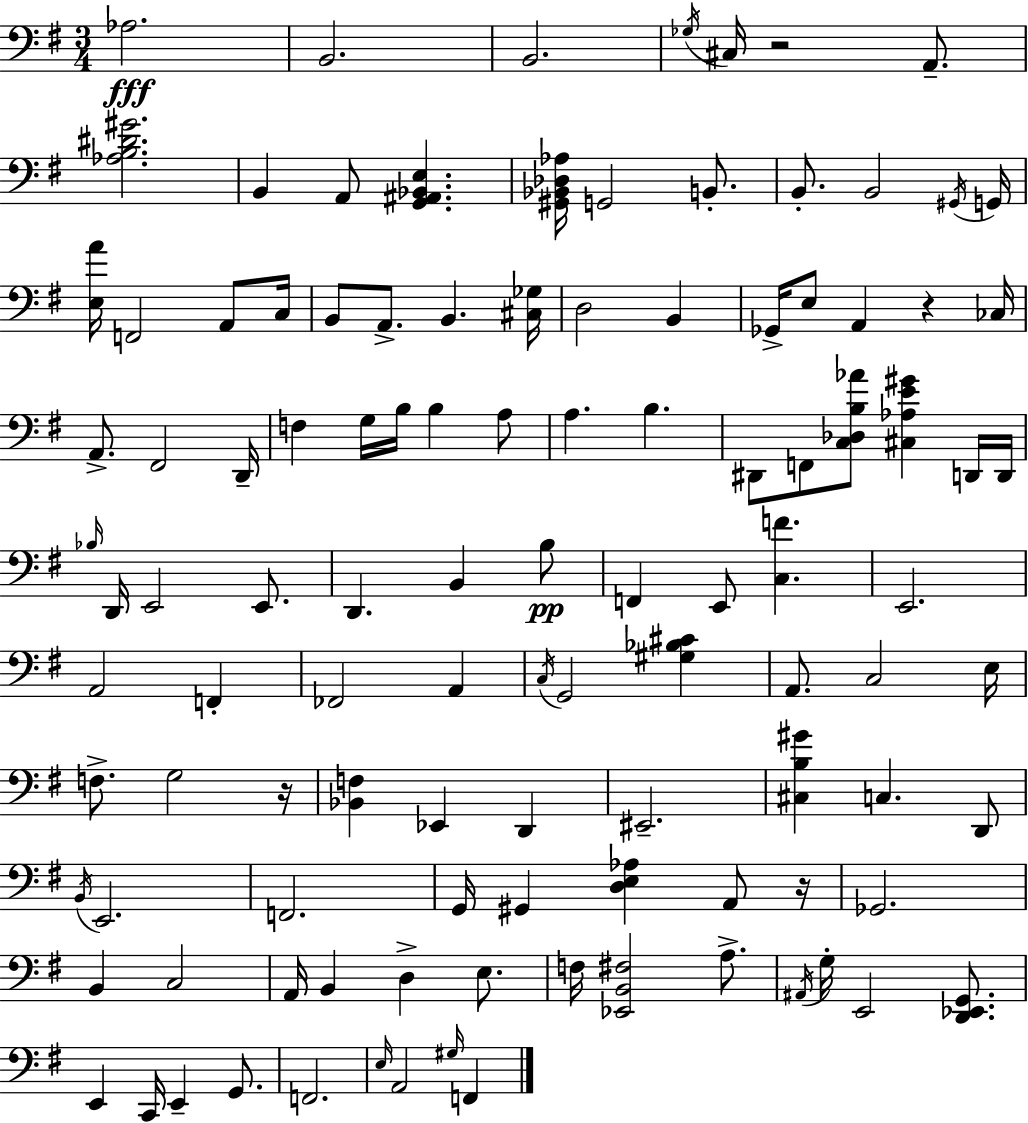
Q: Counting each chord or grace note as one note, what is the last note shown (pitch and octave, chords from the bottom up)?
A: F2